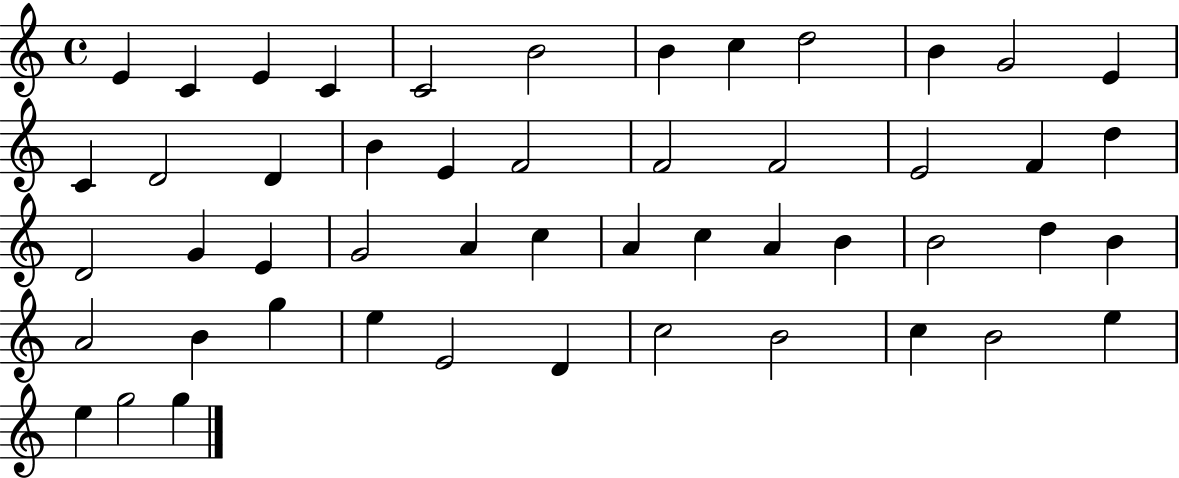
{
  \clef treble
  \time 4/4
  \defaultTimeSignature
  \key c \major
  e'4 c'4 e'4 c'4 | c'2 b'2 | b'4 c''4 d''2 | b'4 g'2 e'4 | \break c'4 d'2 d'4 | b'4 e'4 f'2 | f'2 f'2 | e'2 f'4 d''4 | \break d'2 g'4 e'4 | g'2 a'4 c''4 | a'4 c''4 a'4 b'4 | b'2 d''4 b'4 | \break a'2 b'4 g''4 | e''4 e'2 d'4 | c''2 b'2 | c''4 b'2 e''4 | \break e''4 g''2 g''4 | \bar "|."
}